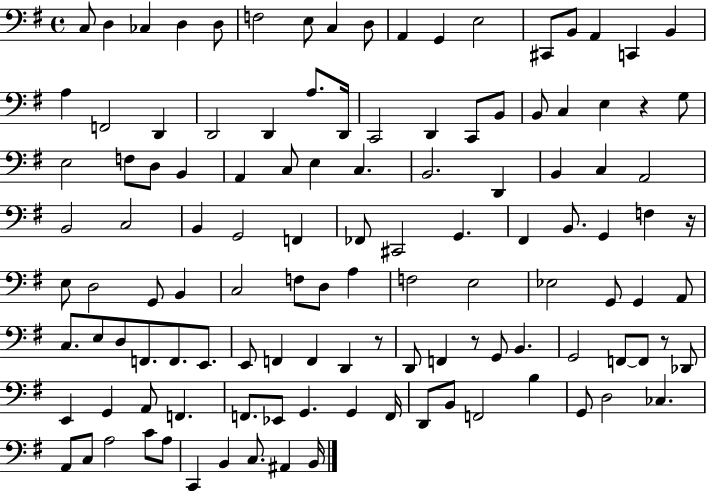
{
  \clef bass
  \time 4/4
  \defaultTimeSignature
  \key g \major
  c8 d4 ces4 d4 d8 | f2 e8 c4 d8 | a,4 g,4 e2 | cis,8 b,8 a,4 c,4 b,4 | \break a4 f,2 d,4 | d,2 d,4 a8. d,16 | c,2 d,4 c,8 b,8 | b,8 c4 e4 r4 g8 | \break e2 f8 d8 b,4 | a,4 c8 e4 c4. | b,2. d,4 | b,4 c4 a,2 | \break b,2 c2 | b,4 g,2 f,4 | fes,8 cis,2 g,4. | fis,4 b,8. g,4 f4 r16 | \break e8 d2 g,8 b,4 | c2 f8 d8 a4 | f2 e2 | ees2 g,8 g,4 a,8 | \break c8. e8 d8 f,8. f,8. e,8. | e,8 f,4 f,4 d,4 r8 | d,8 f,4 r8 g,8 b,4. | g,2 f,8~ f,8 r8 des,8 | \break e,4 g,4 a,8 f,4. | f,8. ees,8 g,4. g,4 f,16 | d,8 b,8 f,2 b4 | g,8 d2 ces4. | \break a,8 c8 a2 c'8 a8 | c,4 b,4 c8. ais,4 b,16 | \bar "|."
}